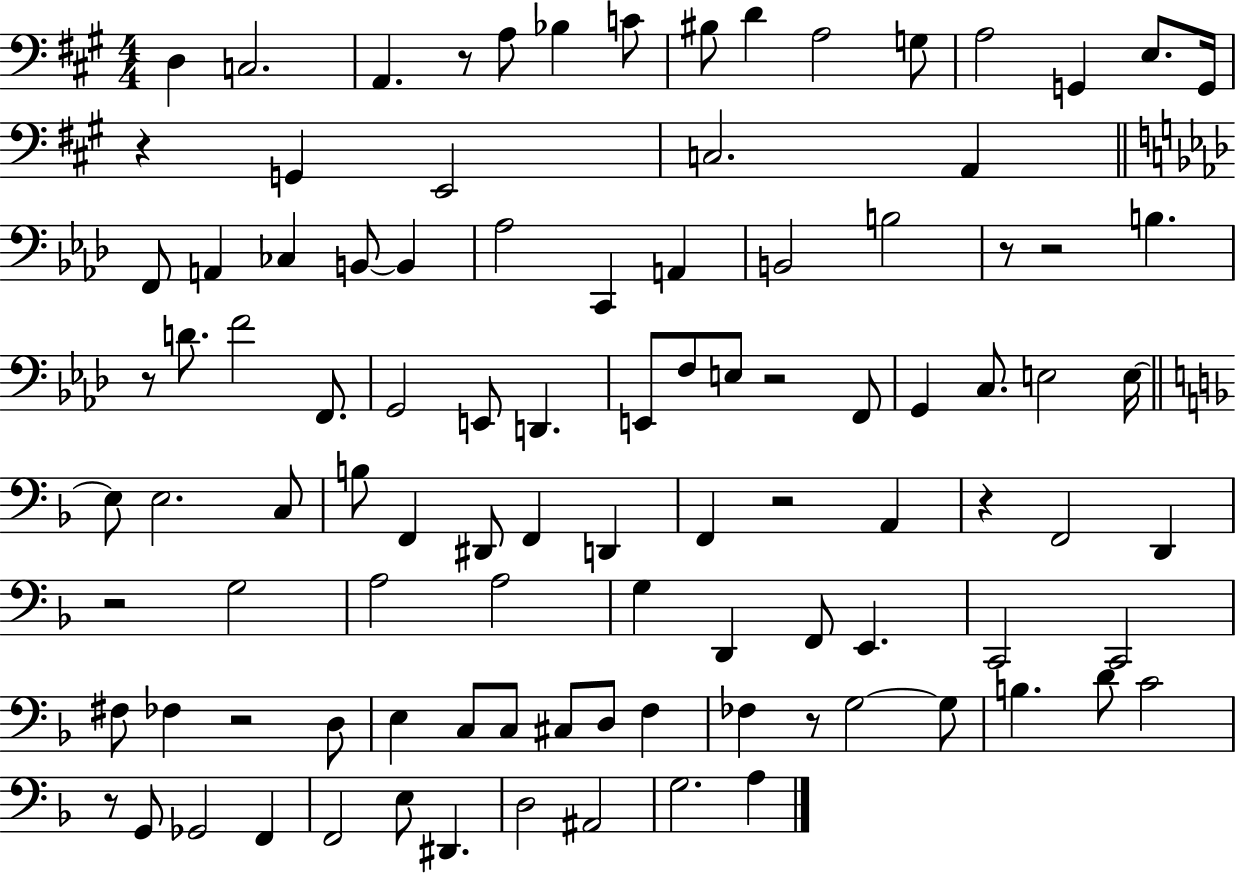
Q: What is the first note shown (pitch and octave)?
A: D3